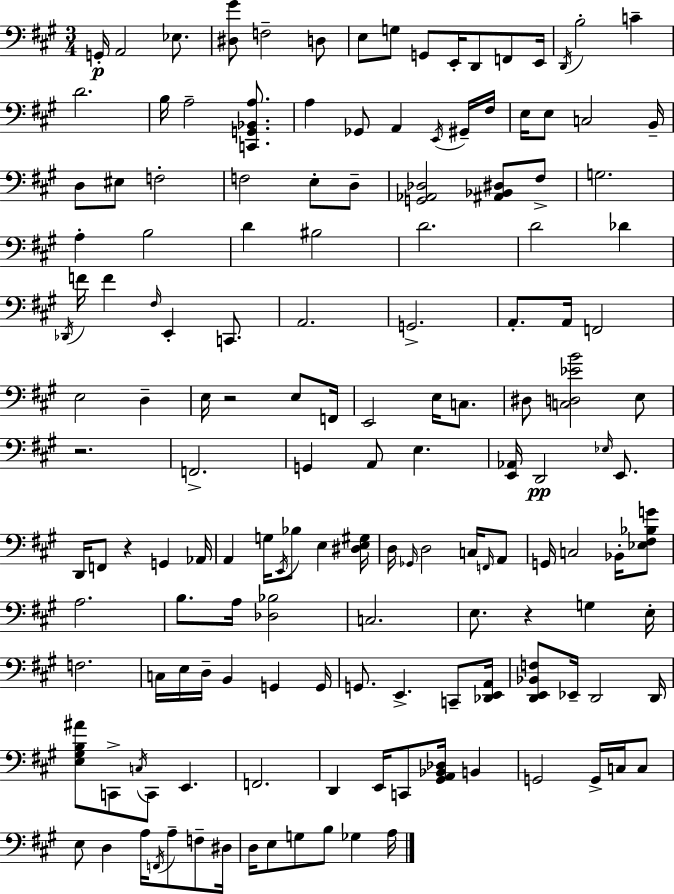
X:1
T:
M:3/4
L:1/8
K:A clef=bass
!p!.=G,,/2 A,,4 _E,3/2 | [^D,G] !tenuto!=F,4 =D, | E, =G, =G,, .E,,/2 D,, =F,, E,,/2 | {/D,,/2} .B,4 !tenuto!=C2 |
D6 | B,/2 !tenuto!A,4 [=C,,=G,,_B,,A,]3/2 | A,2 _G,, A,,2 {/E,,/2} !tenuto!^G,,/2 F,/2 | E,/2 E, =C,4 !tenuto!B,,/2 |
D, ^E, .=F,4 | =F,4 .E, !tenuto!D, | [=G,,_A,,_D,]4 [^A,,_B,,^D,] !accent!F, | =G,6 |
.A,2 B,4 | D2 ^B,4 | D6 | D4 _D2 |
{/_D,,/2} =F/2 =F2 {^F,/2} .E,,2 =C,,3/2 | A,,6 | !accent!=G,,6 | .A,,3/2 A,,/2 =F,,4 |
E,4 !tenuto!D,2 | E,/2 z4 E, =F,,/2 | E,,4 E,/2 =C,3/2 | ^D, [=C,=D,_EB]4 =E, |
z6 | !accent!=F,,6 | =G,,2 A,, E,3 | [E,,_A,,]/2 !pp!D,,4 {_E,/2} =E,,3/2 |
D,,/2 =F,, z2 =G,,2 _A,,/2 | A,,2 =G,/2 {/E,,/2} _B, E,2 [^D,E,^G,]/2 | D,/2 {_G,,/2} D,4 =C,/2 {=F,,/2} A,, | =G,,/2 =C,4 ._B,,/2 [_E,F,_B,=G] |
A,6 | B,3/2 A,/2 [_D,_B,]4 | =C,6 | E,3/2 z2 =G,2 .E,/2 |
=F,6 | =C,/2 E,/2 !tenuto!D,/2 B,,2 =G,,2 =G,,/2 | =G,,3/2 !accent!E,,3 !tenuto!=C,, [_D,,E,,A,,]/2 | [D,,E,,_B,,=F,] !tenuto!_E,,/2 D,,4 D,,/2 |
[E,G,B,^A] !accent!=C,, {/=C,/2} =C,, E,,3 | =F,,6 | D,,2 E,,/2 =C,, [G,,A,,_B,,_D,]/2 =B,,2 | =G,,4 !accent!=G,,/2 =C,/2 =C, |
E, D,2 A,/2 {/=F,,/2} !tenuto!A, !tenuto!=F, ^D,/2 | D,/2 E, =G, B, _G,2 A,/2 |]